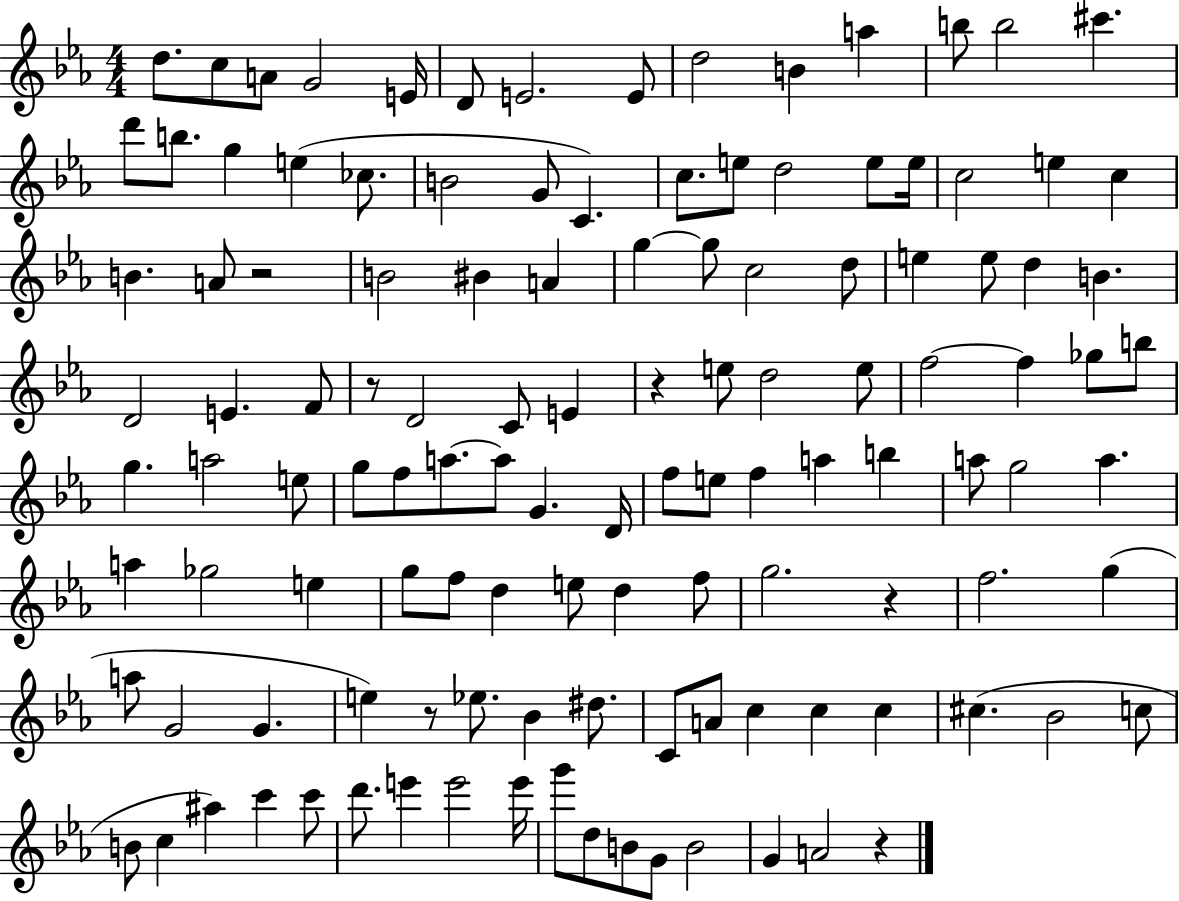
{
  \clef treble
  \numericTimeSignature
  \time 4/4
  \key ees \major
  d''8. c''8 a'8 g'2 e'16 | d'8 e'2. e'8 | d''2 b'4 a''4 | b''8 b''2 cis'''4. | \break d'''8 b''8. g''4 e''4( ces''8. | b'2 g'8 c'4.) | c''8. e''8 d''2 e''8 e''16 | c''2 e''4 c''4 | \break b'4. a'8 r2 | b'2 bis'4 a'4 | g''4~ g''8 c''2 d''8 | e''4 e''8 d''4 b'4. | \break d'2 e'4. f'8 | r8 d'2 c'8 e'4 | r4 e''8 d''2 e''8 | f''2~ f''4 ges''8 b''8 | \break g''4. a''2 e''8 | g''8 f''8 a''8.~ a''8 g'4. d'16 | f''8 e''8 f''4 a''4 b''4 | a''8 g''2 a''4. | \break a''4 ges''2 e''4 | g''8 f''8 d''4 e''8 d''4 f''8 | g''2. r4 | f''2. g''4( | \break a''8 g'2 g'4. | e''4) r8 ees''8. bes'4 dis''8. | c'8 a'8 c''4 c''4 c''4 | cis''4.( bes'2 c''8 | \break b'8 c''4 ais''4) c'''4 c'''8 | d'''8. e'''4 e'''2 e'''16 | g'''8 d''8 b'8 g'8 b'2 | g'4 a'2 r4 | \break \bar "|."
}